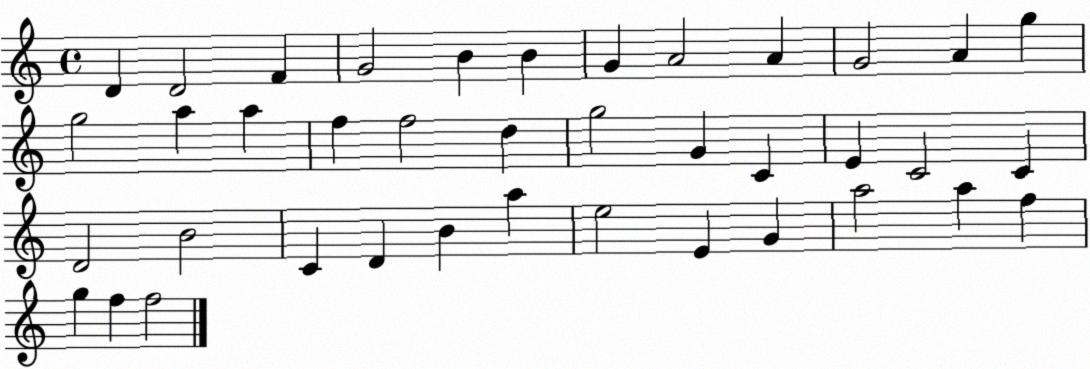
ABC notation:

X:1
T:
M:C
L:1/8
K:C
D2 D4 F2 | G4 B2 B2 | G2 A4 A2 | G4 A2 g2 |
g4 a2 a2 | f2 f4 d2 | g4 G2 C2 | E2 C4 C2 |
D4 B4 | C2 D2 B2 a2 | e4 E2 G2 | a4 a2 f2 |
g2 f2 f4 |]